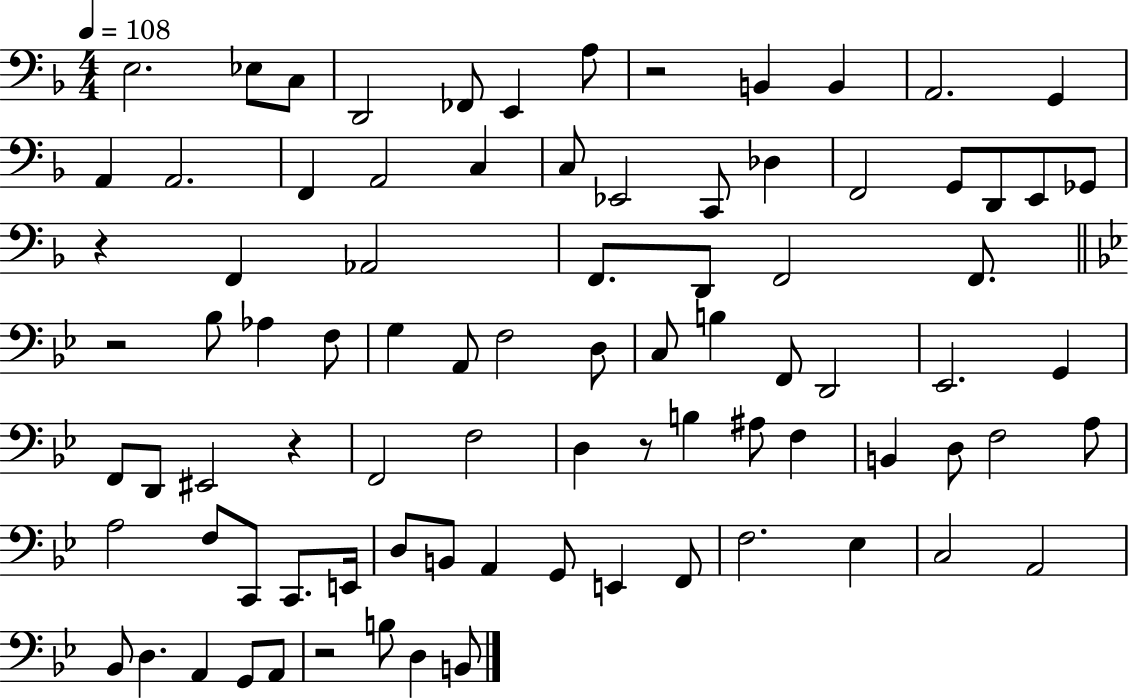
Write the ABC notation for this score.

X:1
T:
M:4/4
L:1/8
Q:1/4=108
K:F clef=bass
E,6 _E, C, | D,,4 _F,, E,,2 A, | z4 =B,,2 =B,,2 | A,,6 G,,2 |
A,,2 A,,6 | F,,2 A,,4 C,2 | C, _E,,4 C,, _D,2 | F,,4 G,, D,, E,, _G,, |
z2 F,,2 _A,,4 | F,,3/2 D,, F,,4 F,,3/2 ||
K:Gm clef=bass
z4 B, _A,2 F, | G,2 A,, F,4 D, | C, =B,2 F,, D,,4 | E,,6 G,,2 |
F,, D,, ^E,,4 z2 | F,,4 F,4 | D,2 z =B,2 ^A, F,2 | =B,,2 D, F,4 A, |
A,4 F, C,, C,,3/2 =E,,/2 | D, =B,, A,,2 G,, =E,,2 F,, | F,6 E,2 | C,4 A,,4 |
B,, D,3 A,,2 G,, A,, | z4 =B, D,2 =B,, |]